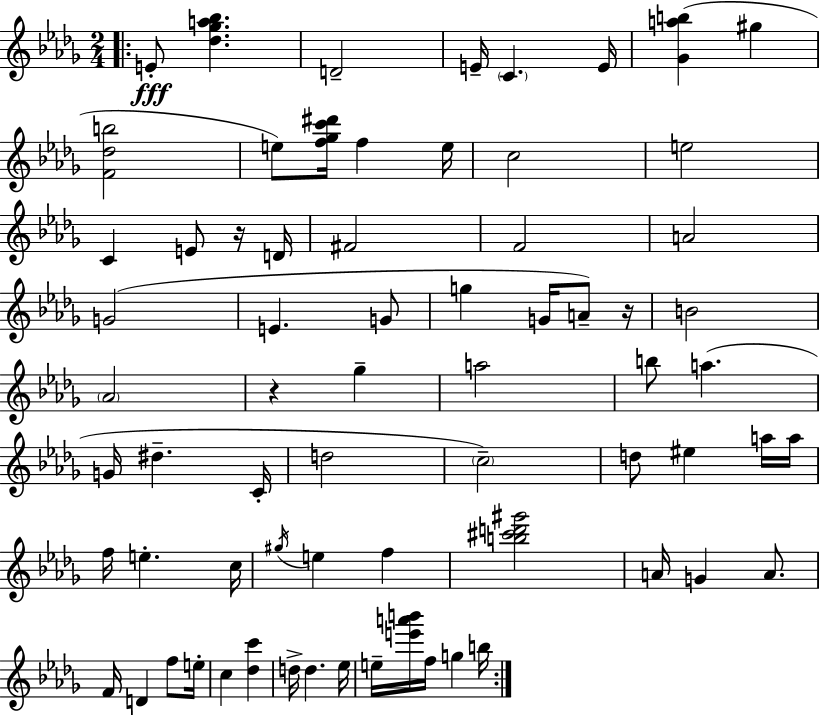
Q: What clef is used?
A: treble